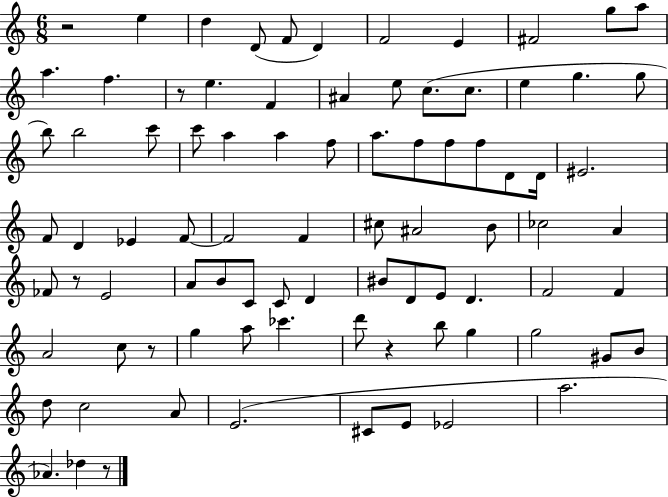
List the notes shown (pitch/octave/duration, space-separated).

R/h E5/q D5/q D4/e F4/e D4/q F4/h E4/q F#4/h G5/e A5/e A5/q. F5/q. R/e E5/q. F4/q A#4/q E5/e C5/e. C5/e. E5/q G5/q. G5/e B5/e B5/h C6/e C6/e A5/q A5/q F5/e A5/e. F5/e F5/e F5/e D4/e D4/s E#4/h. F4/e D4/q Eb4/q F4/e F4/h F4/q C#5/e A#4/h B4/e Cb5/h A4/q Fb4/e R/e E4/h A4/e B4/e C4/e C4/e D4/q B#4/e D4/e E4/e D4/q. F4/h F4/q A4/h C5/e R/e G5/q A5/e Cb6/q. D6/e R/q B5/e G5/q G5/h G#4/e B4/e D5/e C5/h A4/e E4/h. C#4/e E4/e Eb4/h A5/h. Ab4/q. Db5/q R/e